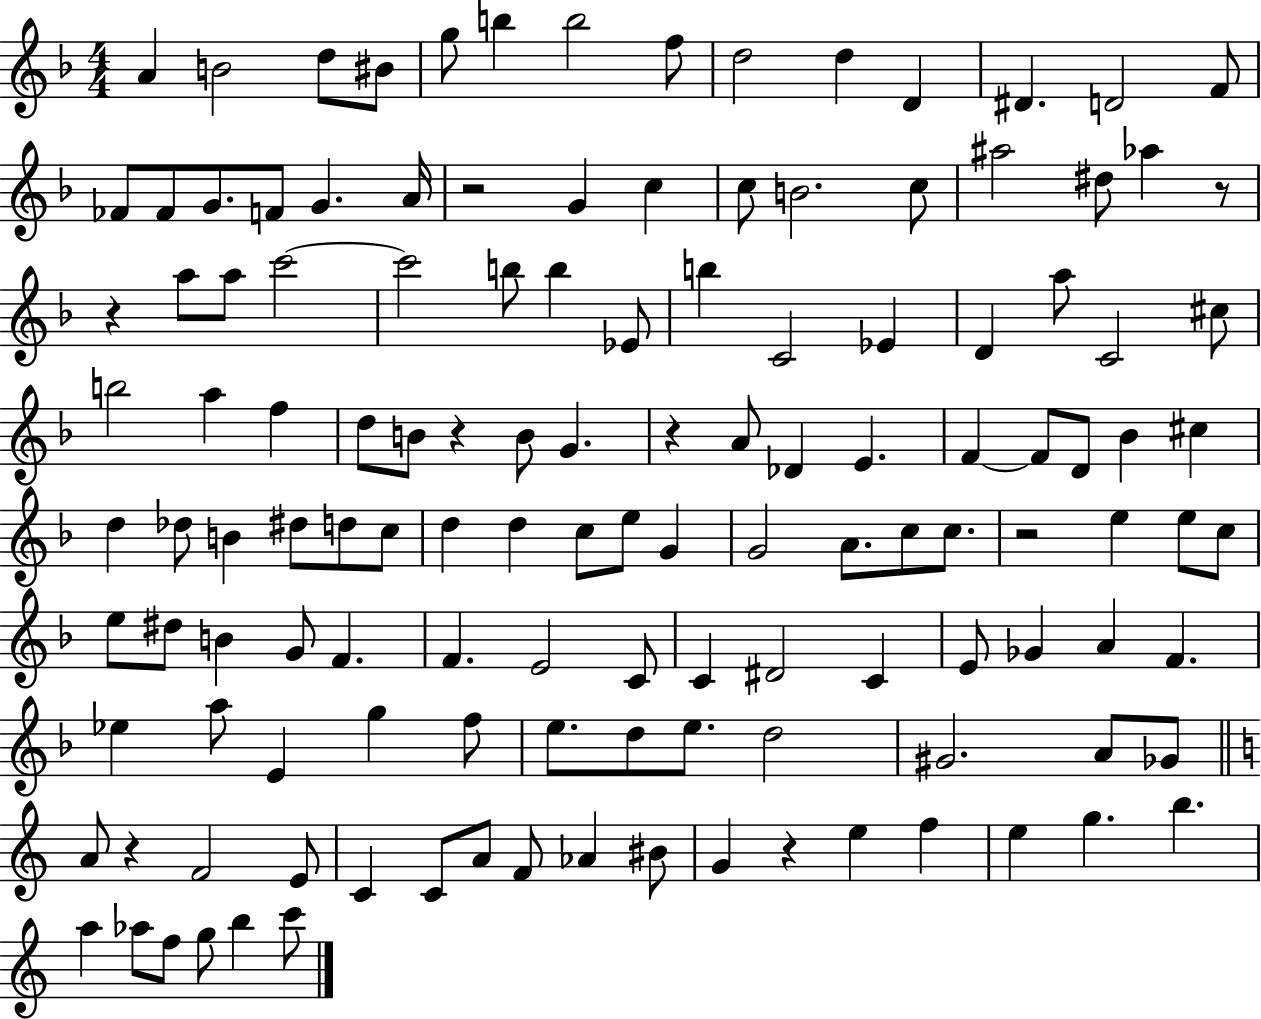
{
  \clef treble
  \numericTimeSignature
  \time 4/4
  \key f \major
  a'4 b'2 d''8 bis'8 | g''8 b''4 b''2 f''8 | d''2 d''4 d'4 | dis'4. d'2 f'8 | \break fes'8 fes'8 g'8. f'8 g'4. a'16 | r2 g'4 c''4 | c''8 b'2. c''8 | ais''2 dis''8 aes''4 r8 | \break r4 a''8 a''8 c'''2~ | c'''2 b''8 b''4 ees'8 | b''4 c'2 ees'4 | d'4 a''8 c'2 cis''8 | \break b''2 a''4 f''4 | d''8 b'8 r4 b'8 g'4. | r4 a'8 des'4 e'4. | f'4~ f'8 d'8 bes'4 cis''4 | \break d''4 des''8 b'4 dis''8 d''8 c''8 | d''4 d''4 c''8 e''8 g'4 | g'2 a'8. c''8 c''8. | r2 e''4 e''8 c''8 | \break e''8 dis''8 b'4 g'8 f'4. | f'4. e'2 c'8 | c'4 dis'2 c'4 | e'8 ges'4 a'4 f'4. | \break ees''4 a''8 e'4 g''4 f''8 | e''8. d''8 e''8. d''2 | gis'2. a'8 ges'8 | \bar "||" \break \key c \major a'8 r4 f'2 e'8 | c'4 c'8 a'8 f'8 aes'4 bis'8 | g'4 r4 e''4 f''4 | e''4 g''4. b''4. | \break a''4 aes''8 f''8 g''8 b''4 c'''8 | \bar "|."
}